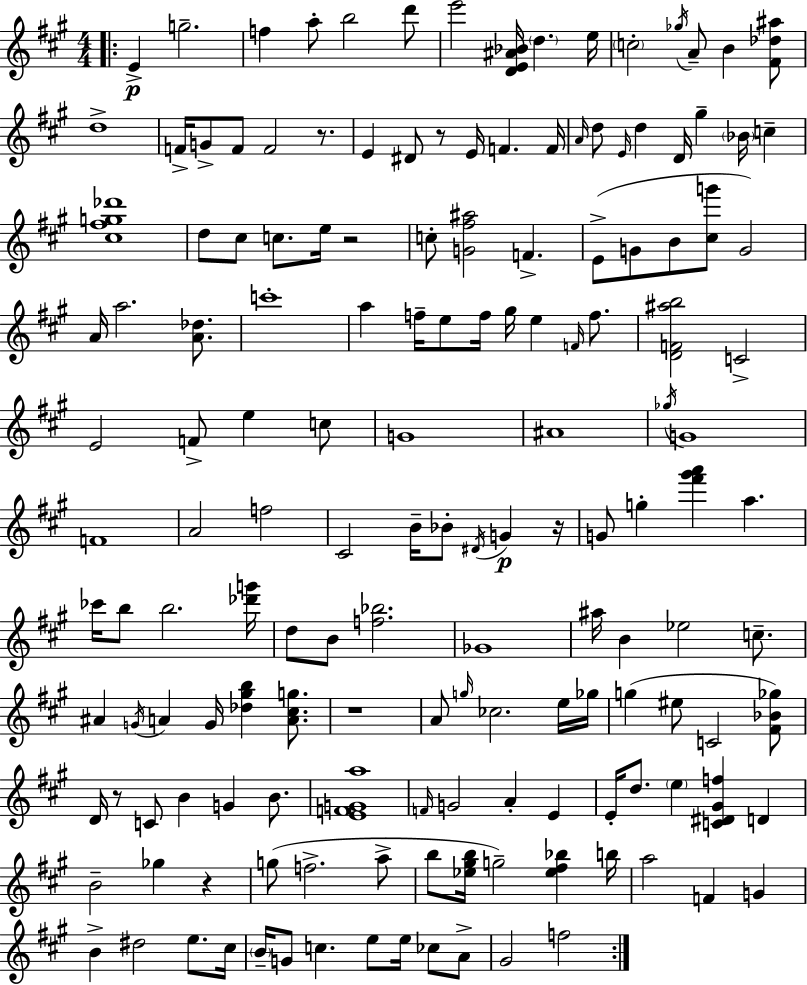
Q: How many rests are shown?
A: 7